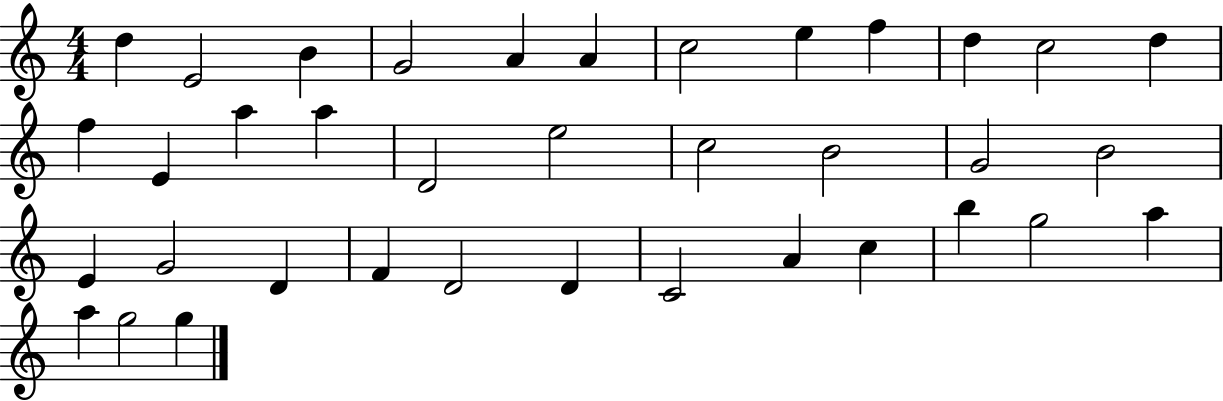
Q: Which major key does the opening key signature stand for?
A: C major